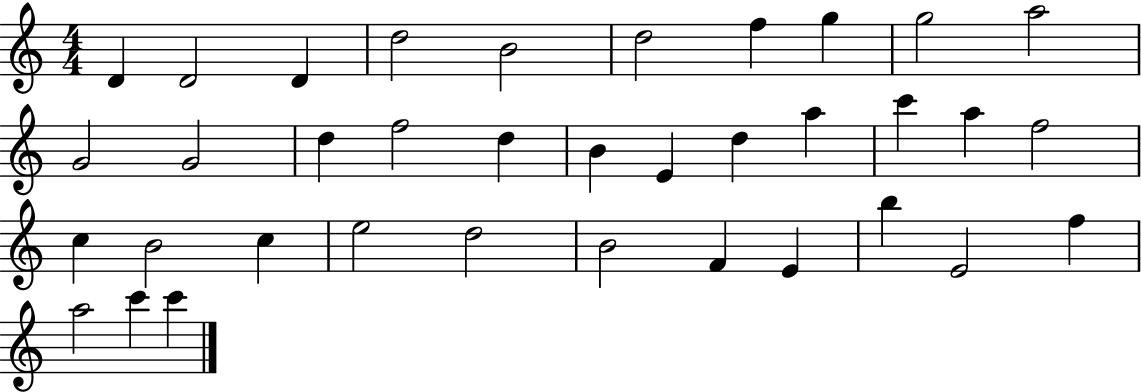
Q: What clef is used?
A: treble